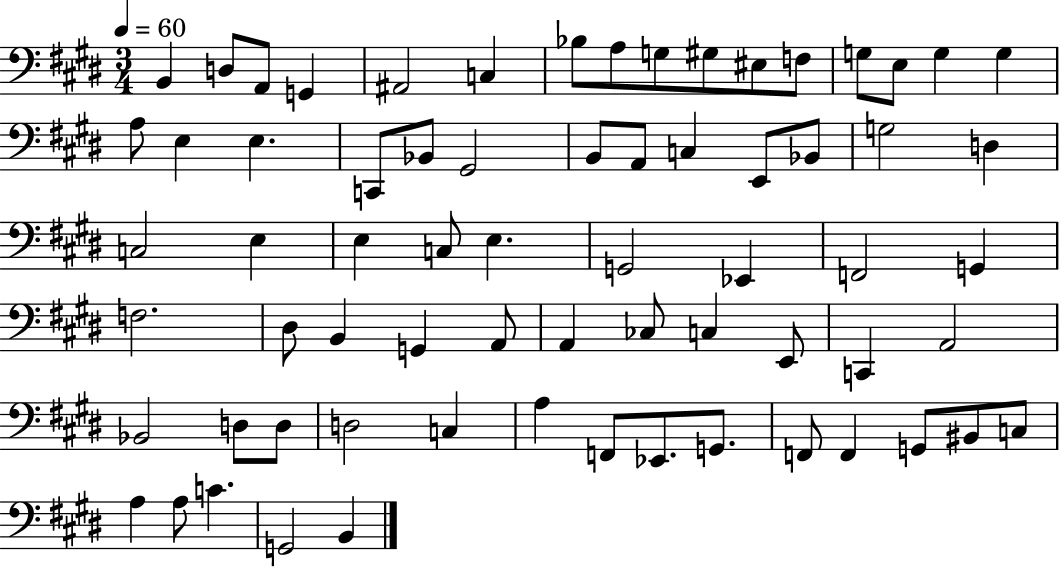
B2/q D3/e A2/e G2/q A#2/h C3/q Bb3/e A3/e G3/e G#3/e E#3/e F3/e G3/e E3/e G3/q G3/q A3/e E3/q E3/q. C2/e Bb2/e G#2/h B2/e A2/e C3/q E2/e Bb2/e G3/h D3/q C3/h E3/q E3/q C3/e E3/q. G2/h Eb2/q F2/h G2/q F3/h. D#3/e B2/q G2/q A2/e A2/q Cb3/e C3/q E2/e C2/q A2/h Bb2/h D3/e D3/e D3/h C3/q A3/q F2/e Eb2/e. G2/e. F2/e F2/q G2/e B#2/e C3/e A3/q A3/e C4/q. G2/h B2/q